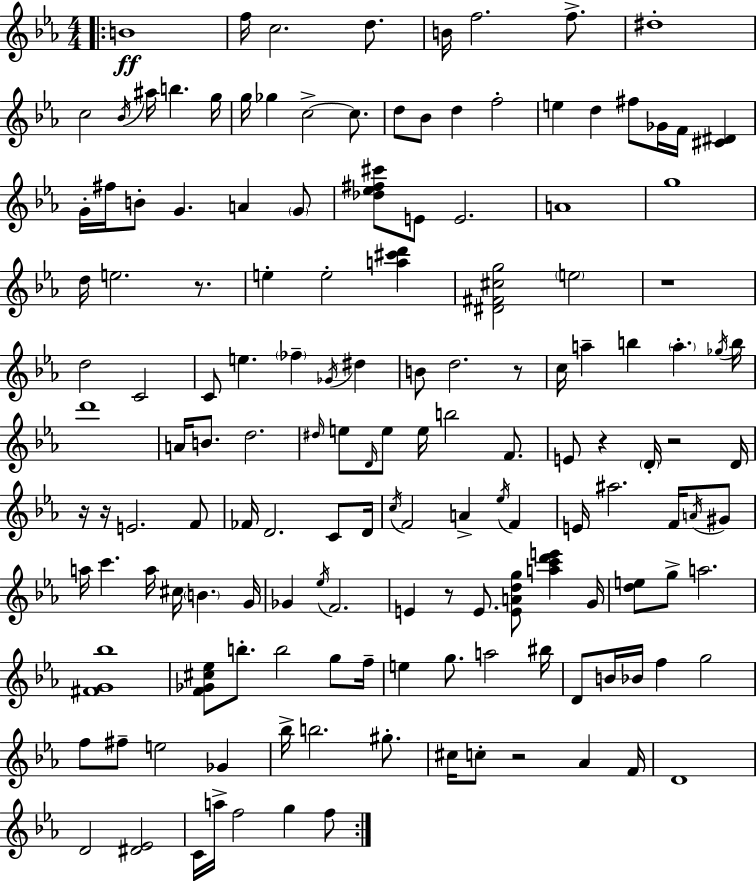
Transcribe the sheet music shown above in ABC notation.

X:1
T:
M:4/4
L:1/8
K:Cm
|: !ff!=B8 | f/2 c6 d3/2 | =B/2 f6 !accent!f3/2 | .^d8 |
c4 {/B/2} ^a/2 =b3 g/2 | g/2 _g2 !accent!c4- c3/2 | d B d2 .f4 | =e2 d2 ^f _G/2 =F/2 [^C^D]2 |
.G/2 ^f/2 .=B G3 =A2 G | [_de^f^c'] =E =E6 | =A8 | g8 |
d/2 =e6 z3/2 | .=e2 .=e4 [=a^c'd']2 | [^D^F^cg]4 =e4 | z8 |
d4 C4 | C =e3 !tenuto!_f2 {/_G/2} ^d2 | =B d6 z | c/2 !tenuto!=a2 =b2 .=a3 {/_g/2} =b/2 |
d'8 | =A/2 =B3/2 d6 | {^d/2} =e {=D/2} =e =e/2 =b4 F3/2 | =E z2 .D/2 z4 D/2 |
z/2 z/2 =E6 F | _F/2 D6 C D/2 | {/c/2} F4 !accent!=A2 {/e/2} F2 | =E/2 ^a6 F/2 {/=A/2} ^G |
=a/2 c'3 =a/2 ^c/2 =B3 G/2 | _G2 {/e/2} F6 | =E2 z =E3/2 [=E=Adg] [=ac'd'=e']2 G/2 | [d=e] !accent!g =a6 |
[^FGb]8 | [F_G^ce] .=b3/2 =b4 =g !tenuto!f/2 | =e2 g3/2 =a4 ^b/2 | D =B/2 _B/2 f2 g4 |
f !tenuto!^f =e4 _G2 | !accent!b/2 =b6 .^g3/2 | ^c/2 .=c z4 A2 F/2 | D8 |
D4 [^DE]4 | C/2 !accent!=a/2 f4 g2 f :|